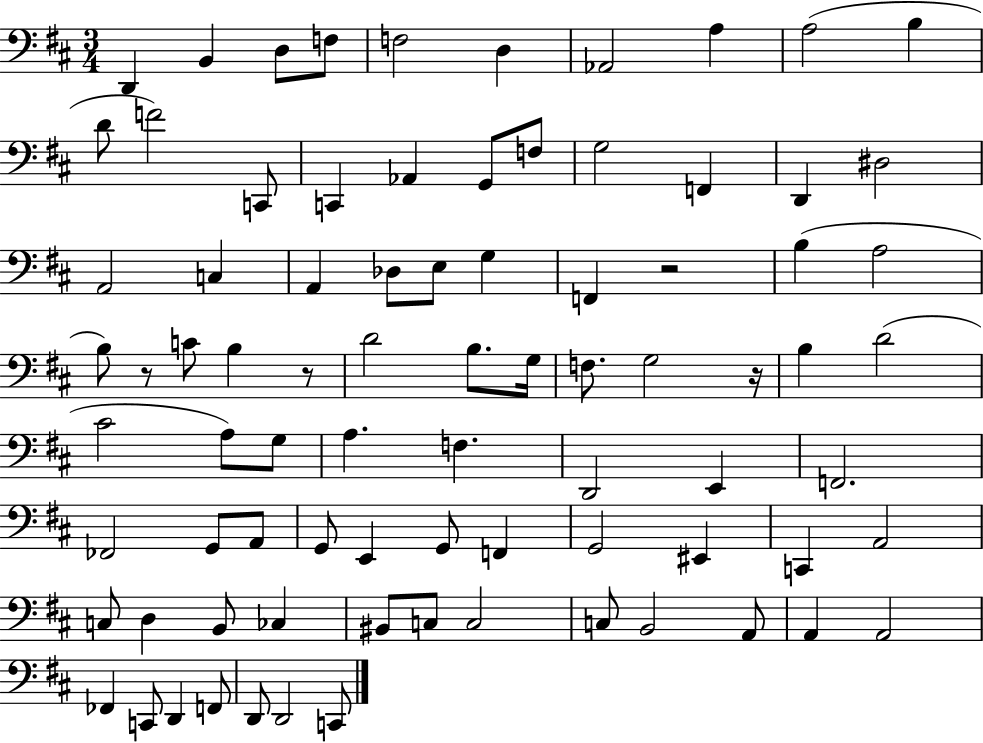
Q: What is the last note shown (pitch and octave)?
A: C2